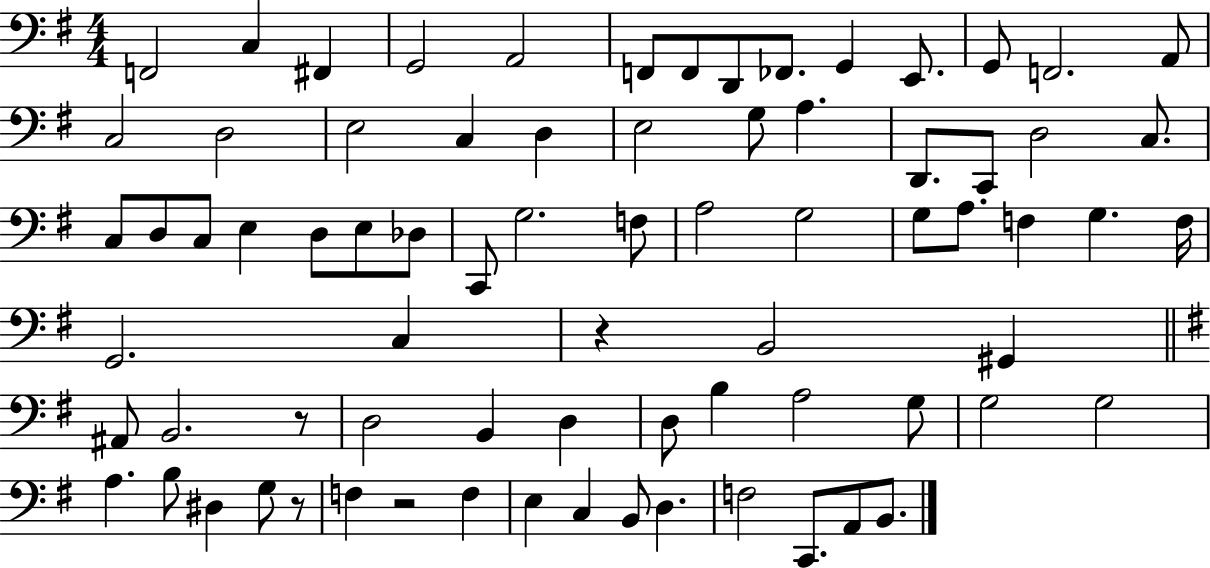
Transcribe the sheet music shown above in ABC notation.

X:1
T:
M:4/4
L:1/8
K:G clef=bass
=F,,4 C,2 ^F,,2 | G,,4 A,,4 | =F,, =F,, D,, _F,,3/2 G,,2 E,,3/2 | G,, =F,,6 A,, |
C,4 D,4 | E,4 C,2 D,2 | E,4 G, A,3 | D,,3/2 C,, D,4 C,3/2 |
C, D, C, E,2 D, E, _D, | C,, G,6 =F, | A,4 G,4 | G, A,3/2 =F,2 G,3 =F,/2 |
G,,6 C,2 | z2 B,,4 ^G,,2 ||
K:G clef=bass
^A,, B,,6 z | D,4 B,,2 D,2 | D, B,2 A,4 G, | G,4 G,4 |
A,3 B, ^D,2 G, z | =F,2 z4 =F,2 | E,2 C,2 B,, D,3 | =F,4 C,,3/2 A,, B,,3/2 |]